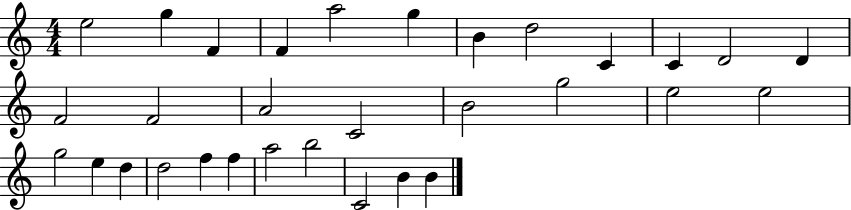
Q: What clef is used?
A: treble